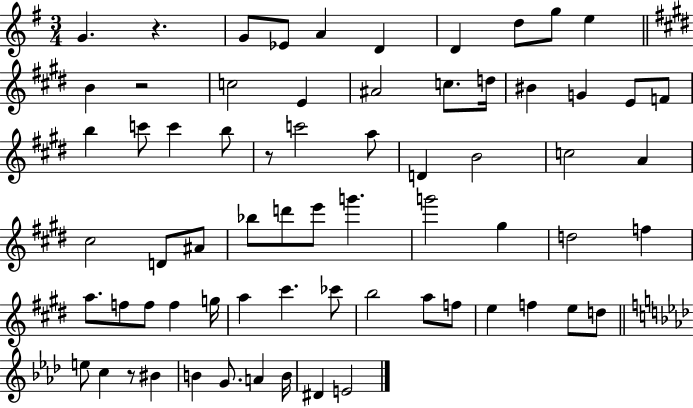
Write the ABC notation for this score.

X:1
T:
M:3/4
L:1/8
K:G
G3 z3 | G _E A2 D2 | D2 d g e2 ||
K:E
B2 z4 | =c4 E2 | ^A4 =c3/2 =d/2 | ^B2 =G2 E =F |
b2 =c' =c'2 b | z =c'4 a | =D2 B4 | =c4 A2 |
c4 =D ^A | _b =d' e' =g'3 | =g'4 ^g2 | =d4 =f2 |
a3/2 =f =f =f2 =g/2 | a2 c'3 _c' | b4 a =f | e2 =f2 e =d ||
K:Ab
=e c2 z ^B2 | =B2 G3/2 =A2 =B/2 | ^D2 =E4 |]